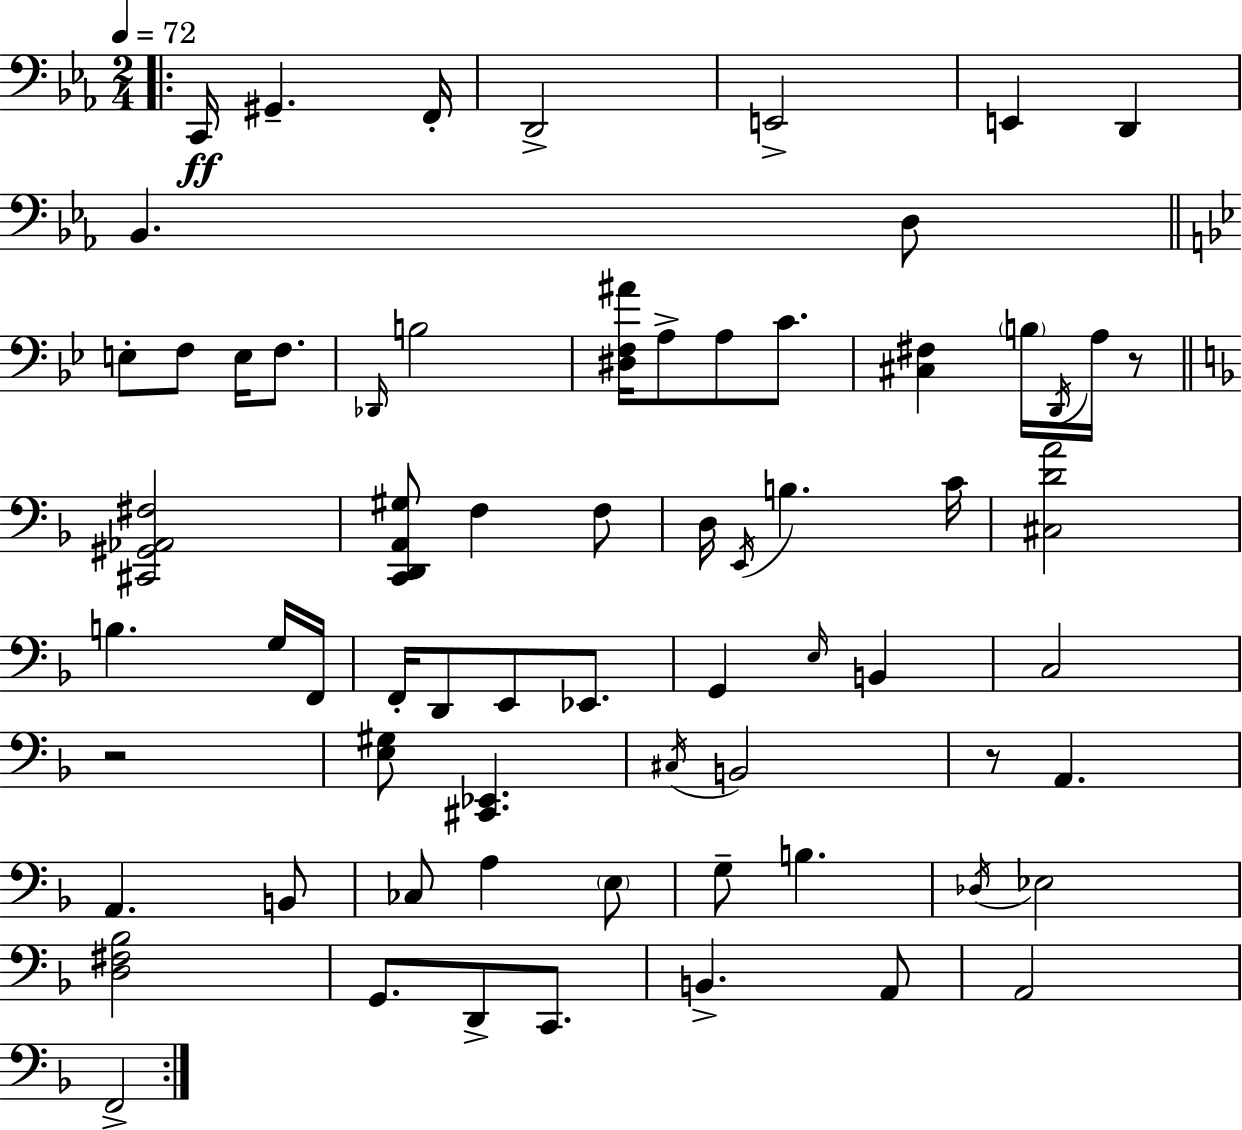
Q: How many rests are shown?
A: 3